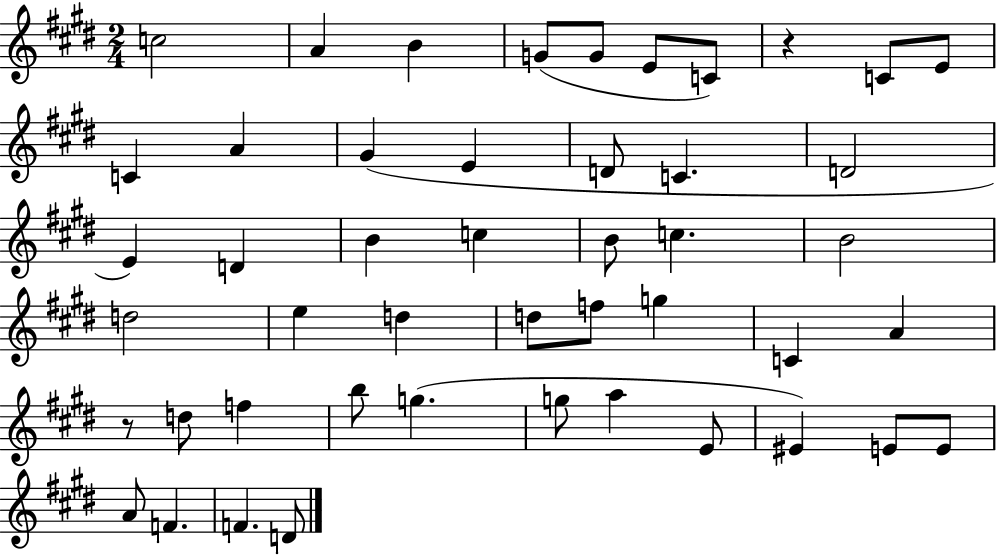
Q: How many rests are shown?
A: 2